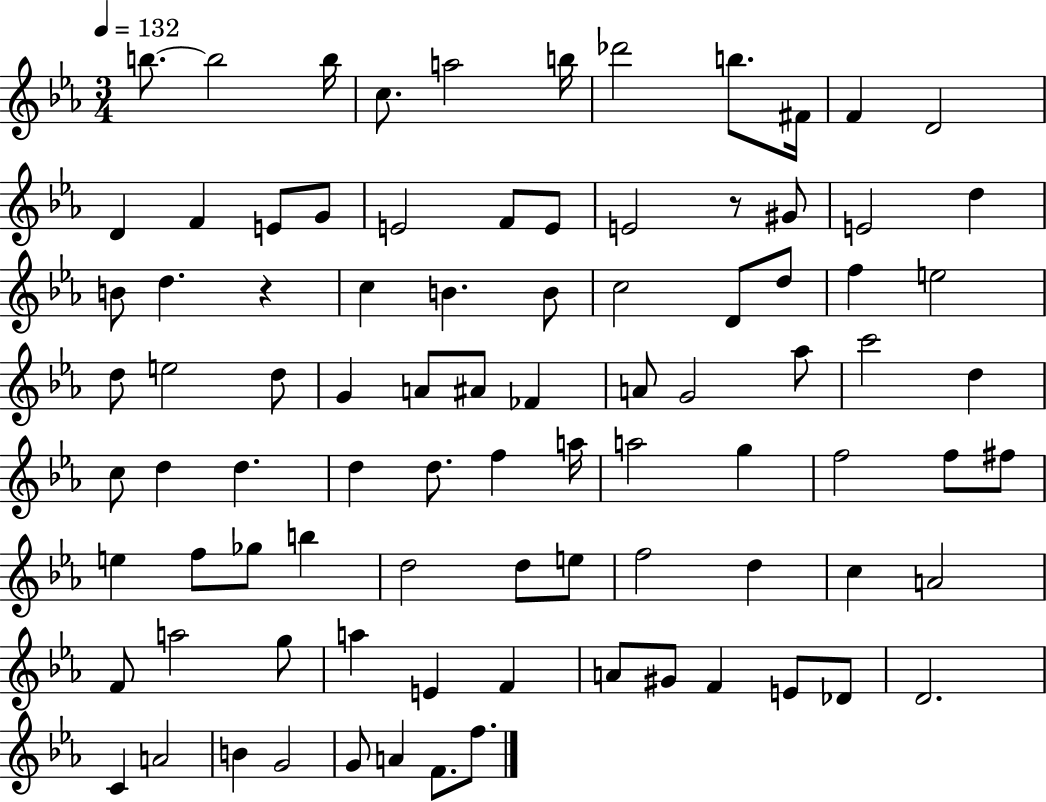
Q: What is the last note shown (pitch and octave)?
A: F5